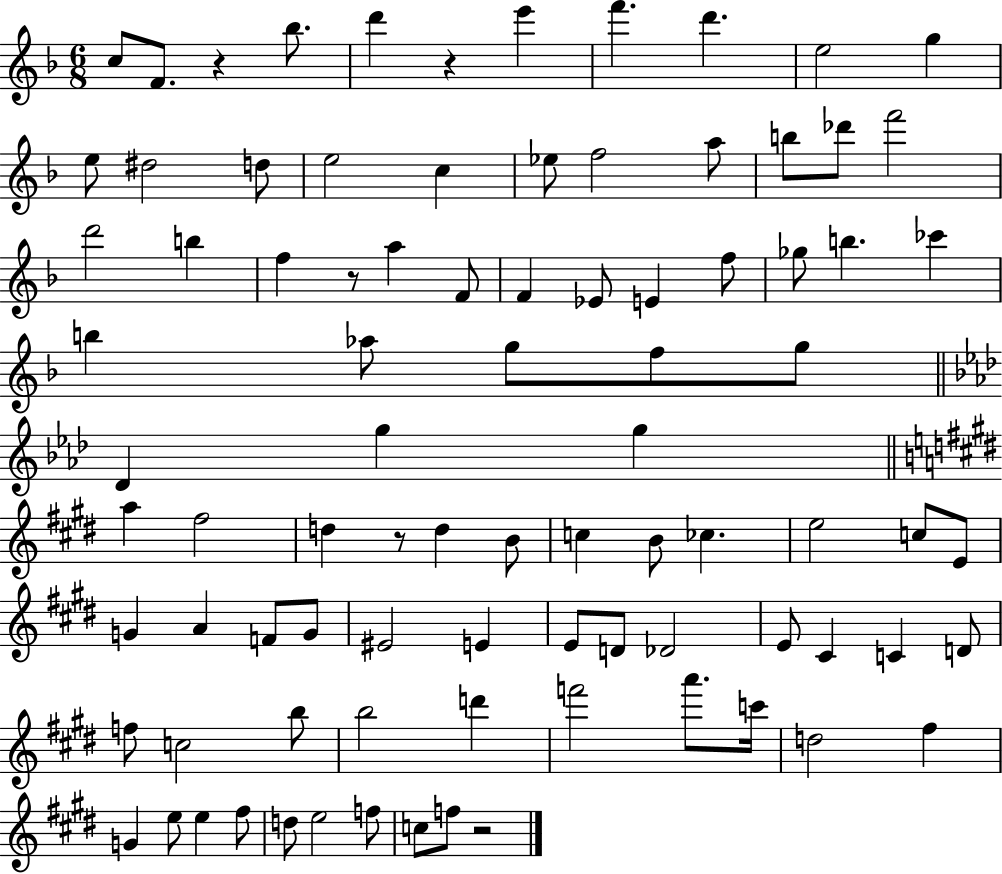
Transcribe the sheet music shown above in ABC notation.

X:1
T:
M:6/8
L:1/8
K:F
c F3/2 z2 b3/2 | d'2 z2 e'2 | f'3 d'3 | e4 g2 |
e ^d4 =d | e4 c2 | _e f4 a | =b _d' f'4 |
d'4 =b2 | f2 z a2 F | F2 _E =E2 f | _g =b3 _c'2 |
=b2 _a g f g ||
K:Fm
D2 g2 g2 ||
K:E
a2 f4 | =d2 z =d2 B | =c2 B _c3 | e4 =c E |
=G2 A2 =F =G | ^E4 =E2 | E =D _D4 | E C2 =C2 =D |
=f =c4 b | b4 =d'2 | =f'4 a'3/2 =c'/2 | =d4 f2 |
=G2 e e2 f | =d e4 =f | =c =f z4 |]